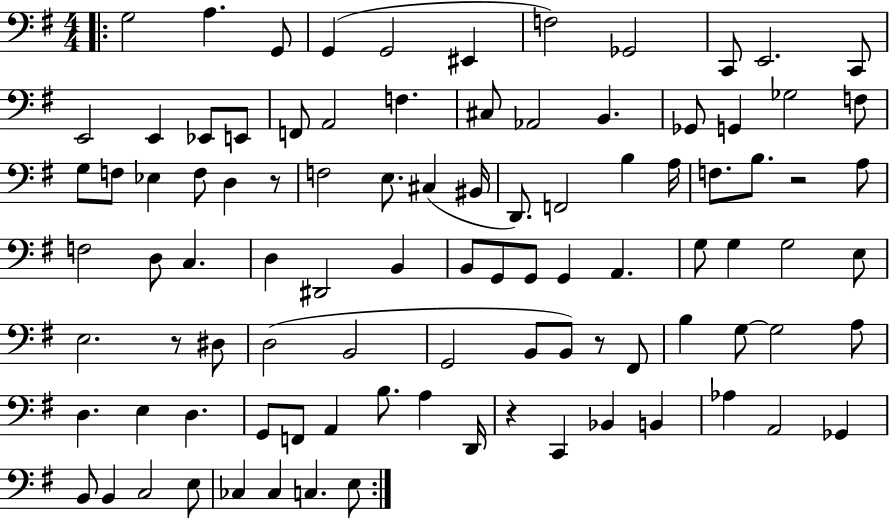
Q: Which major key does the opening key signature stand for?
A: G major